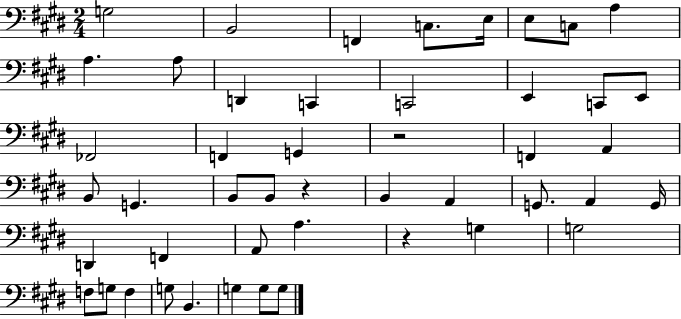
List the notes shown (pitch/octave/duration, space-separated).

G3/h B2/h F2/q C3/e. E3/s E3/e C3/e A3/q A3/q. A3/e D2/q C2/q C2/h E2/q C2/e E2/e Fb2/h F2/q G2/q R/h F2/q A2/q B2/e G2/q. B2/e B2/e R/q B2/q A2/q G2/e. A2/q G2/s D2/q F2/q A2/e A3/q. R/q G3/q G3/h F3/e G3/e F3/q G3/e B2/q. G3/q G3/e G3/e